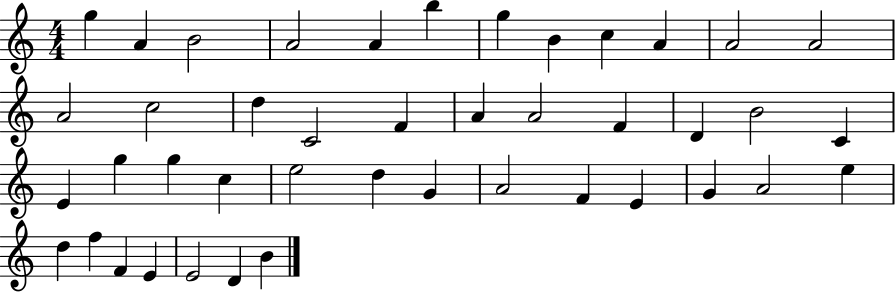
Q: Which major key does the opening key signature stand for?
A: C major